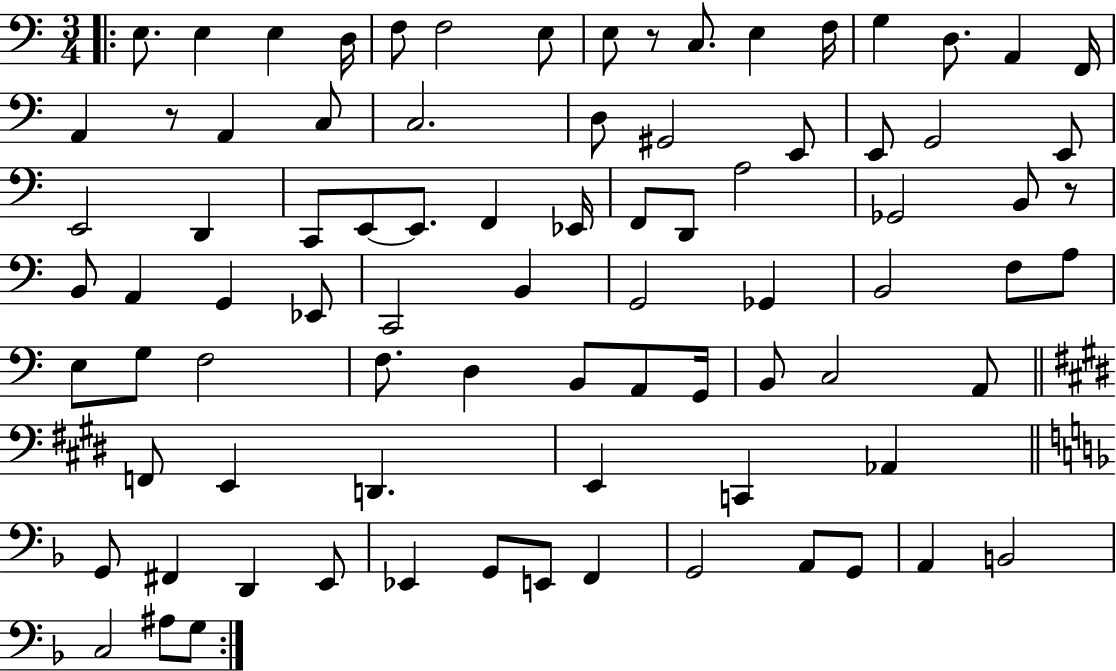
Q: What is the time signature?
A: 3/4